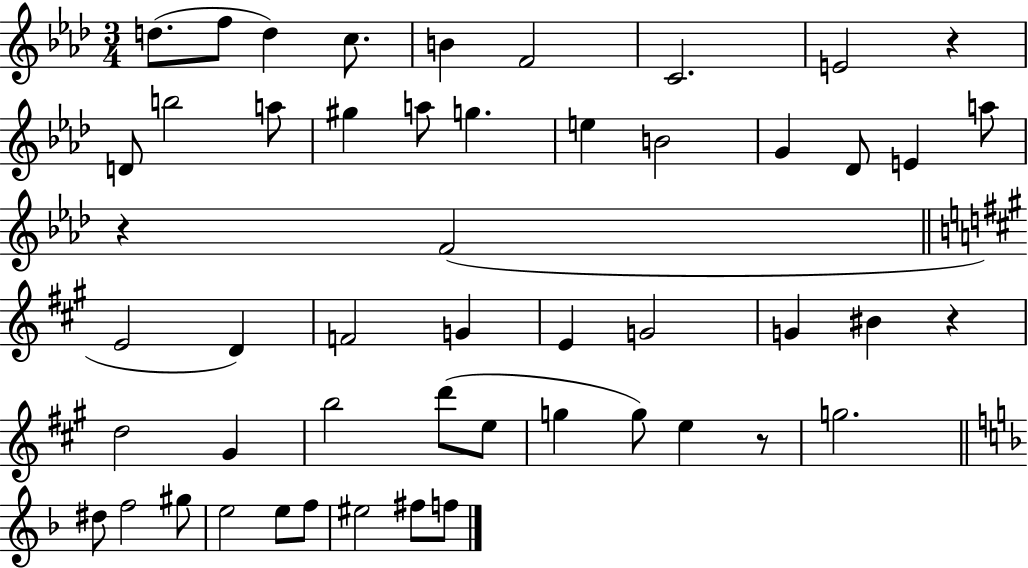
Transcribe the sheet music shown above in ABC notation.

X:1
T:
M:3/4
L:1/8
K:Ab
(=d3/2 f =d2) c3/2 | =B2 F4 | C6 | =E4 z2 |
=D =b4 =a | ^g2 =a =g3 | =e2 =B4 | G2 D =E2 =a |
z2 (F4 ||
K:A
E4 D2) | =F4 =G2 | E2 =G4 | =G2 ^B2 z2 |
d4 G2 | b4 (d' e | =g2 =g) e2 z | =g6 ||
K:Dm
^d f4 ^g | e4 e f | ^e4 ^f =f |]